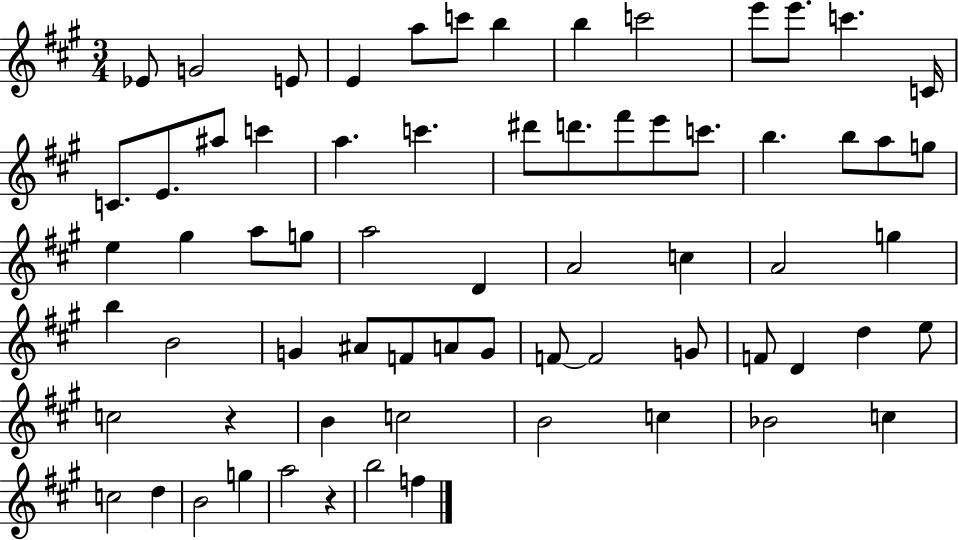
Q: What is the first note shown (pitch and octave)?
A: Eb4